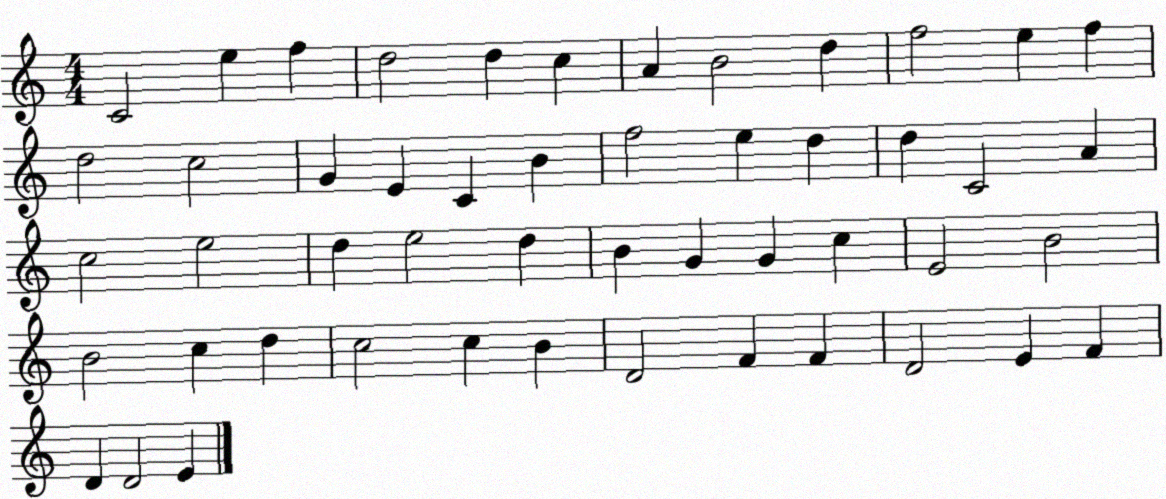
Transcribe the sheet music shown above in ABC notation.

X:1
T:
M:4/4
L:1/8
K:C
C4 e2 f2 | d4 d2 c2 | A2 B4 d2 | f4 e2 f2 |
d4 c4 | G2 E2 C2 B2 | f4 e2 d2 | d2 C4 A2 |
c4 e4 | d2 e4 d2 | B2 G2 G2 c2 | E4 B4 |
B4 c2 d2 | c4 c2 B2 | D4 F2 F2 | D4 E2 F2 |
D2 D4 E2 |]